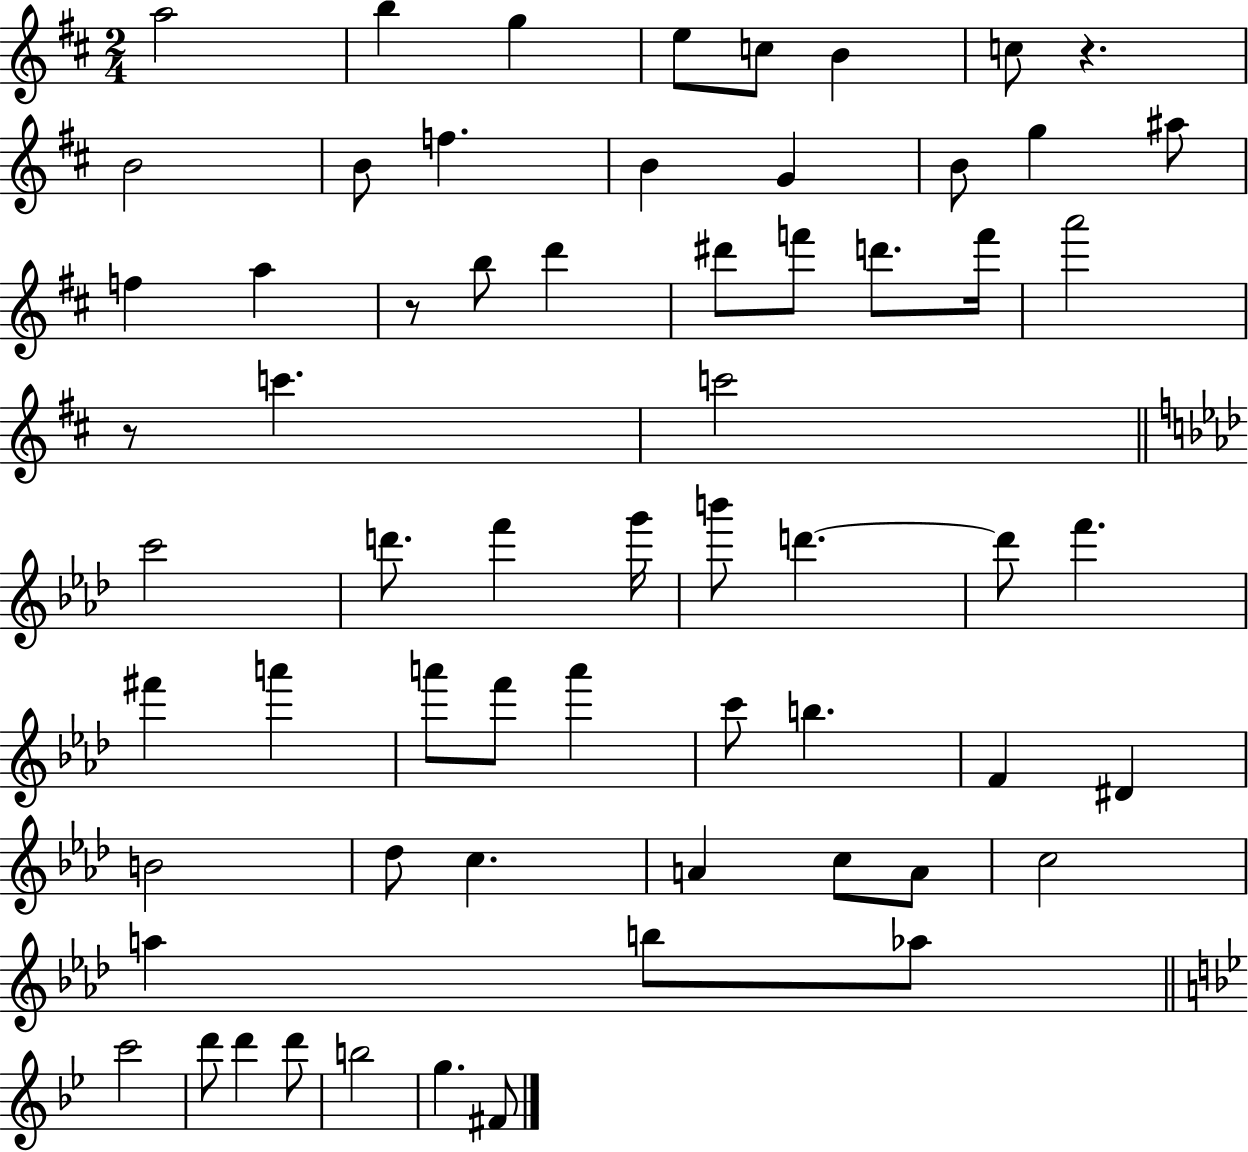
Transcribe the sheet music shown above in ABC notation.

X:1
T:
M:2/4
L:1/8
K:D
a4 | b2 g2 | e =c B2 | =c z3 |
B4 | B =f3 | B2 G2 | B g2 ^a |
=f2 a2 | z b d'2 | ^d' =f' =d'3/2 =f'/2 | a'4 |
z =c'3 | =c'4 ||
K:Fm
c'4 | =d'3/2 f'2 g'/2 | =b' =d'3- | =d' f'3 |
^f'2 =a'2 | =a' f' =a'2 | c' =b3 | F2 ^D2 |
=B4 | d c3 | =A2 c =A | c4 |
=a2 =b _a ||
K:Gm
c'4 | d' d'2 d' | =b4 | g3 ^F |]